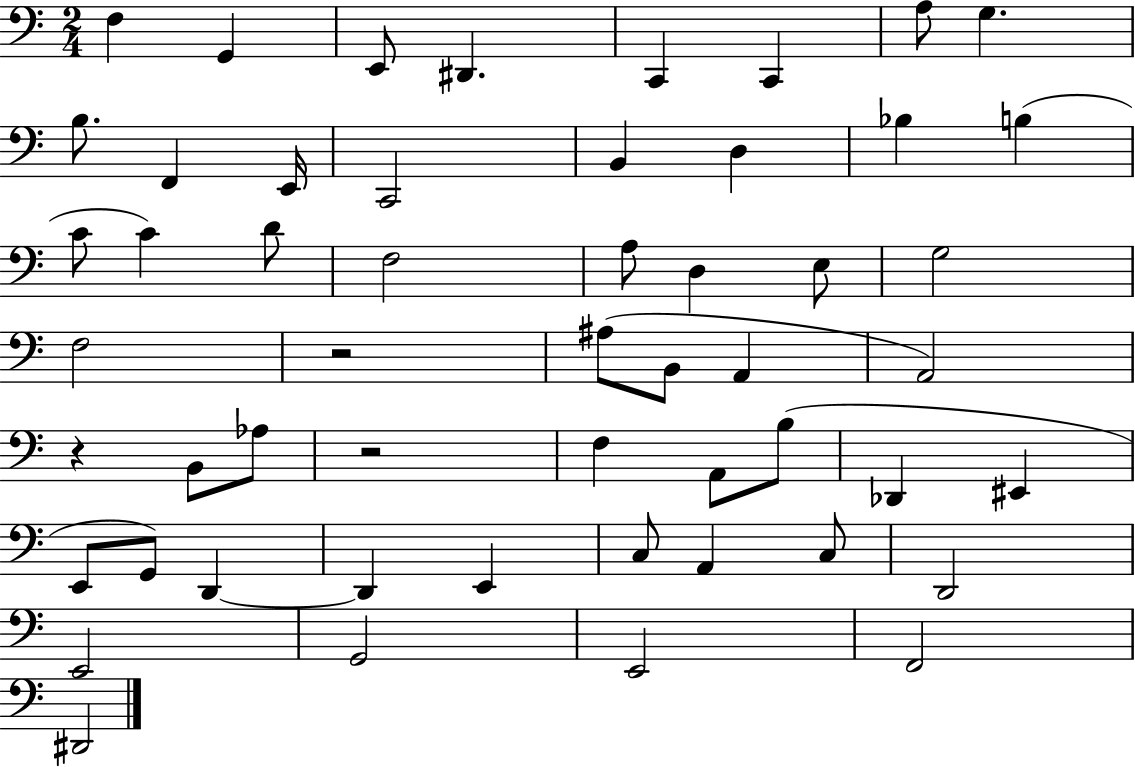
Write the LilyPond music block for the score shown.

{
  \clef bass
  \numericTimeSignature
  \time 2/4
  \key c \major
  f4 g,4 | e,8 dis,4. | c,4 c,4 | a8 g4. | \break b8. f,4 e,16 | c,2 | b,4 d4 | bes4 b4( | \break c'8 c'4) d'8 | f2 | a8 d4 e8 | g2 | \break f2 | r2 | ais8( b,8 a,4 | a,2) | \break r4 b,8 aes8 | r2 | f4 a,8 b8( | des,4 eis,4 | \break e,8 g,8) d,4~ | d,4 e,4 | c8 a,4 c8 | d,2 | \break e,2 | g,2 | e,2 | f,2 | \break dis,2 | \bar "|."
}